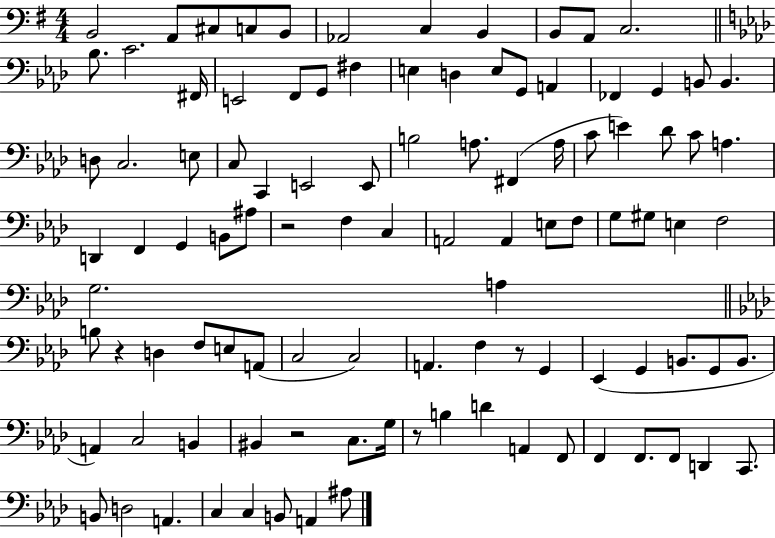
{
  \clef bass
  \numericTimeSignature
  \time 4/4
  \key g \major
  b,2 a,8 cis8 c8 b,8 | aes,2 c4 b,4 | b,8 a,8 c2. | \bar "||" \break \key f \minor bes8. c'2. fis,16 | e,2 f,8 g,8 fis4 | e4 d4 e8 g,8 a,4 | fes,4 g,4 b,8 b,4. | \break d8 c2. e8 | c8 c,4 e,2 e,8 | b2 a8. fis,4( a16 | c'8 e'4) des'8 c'8 a4. | \break d,4 f,4 g,4 b,8 ais8 | r2 f4 c4 | a,2 a,4 e8 f8 | g8 gis8 e4 f2 | \break g2. a4 | \bar "||" \break \key aes \major b8 r4 d4 f8 e8 a,8( | c2 c2) | a,4. f4 r8 g,4 | ees,4( g,4 b,8. g,8 b,8. | \break a,4) c2 b,4 | bis,4 r2 c8. g16 | r8 b4 d'4 a,4 f,8 | f,4 f,8. f,8 d,4 c,8. | \break b,8 d2 a,4. | c4 c4 b,8 a,4 ais8 | \bar "|."
}